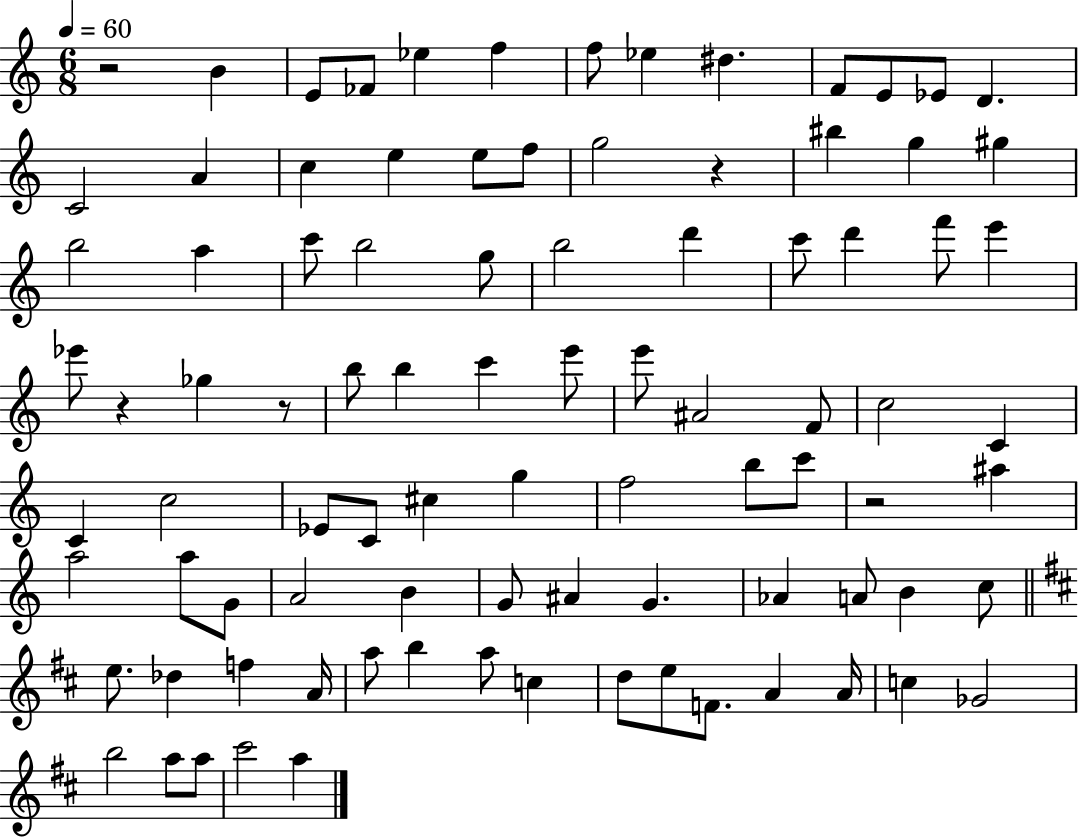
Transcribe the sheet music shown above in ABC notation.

X:1
T:
M:6/8
L:1/8
Q:1/4=60
K:C
z4 B2 | E _F _e2 =f2 | f _e2 ^d3 | F E _E D3 |
C4 A2 | c2 e2 e f | g4 z2 | ^b2 g2 ^g2 |
b4 a2 | c' b4 g | b4 d'2 | c' d'2 f' e'2 |
_e' z2 _g2 z | b b2 c'2 e' | e' ^A4 F | c4 C2 |
C2 c4 | _E C ^c2 g2 | f4 b c' | z4 ^a2 |
a4 a G | A4 B2 | G ^A2 G3 | _A2 =A B2 c ||
K:D
e3/2 _d2 =f2 A/2 | a b2 a =c2 | d e =F3/2 A2 A/2 | =c2 _G4 |
b4 a a | c'4 a2 |]